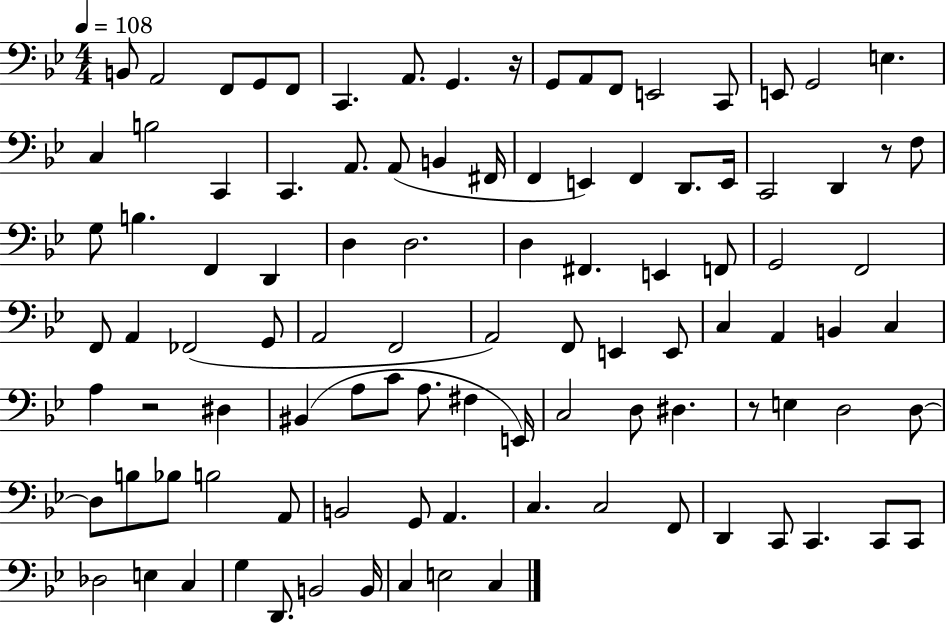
{
  \clef bass
  \numericTimeSignature
  \time 4/4
  \key bes \major
  \tempo 4 = 108
  b,8 a,2 f,8 g,8 f,8 | c,4. a,8. g,4. r16 | g,8 a,8 f,8 e,2 c,8 | e,8 g,2 e4. | \break c4 b2 c,4 | c,4. a,8. a,8( b,4 fis,16 | f,4 e,4) f,4 d,8. e,16 | c,2 d,4 r8 f8 | \break g8 b4. f,4 d,4 | d4 d2. | d4 fis,4. e,4 f,8 | g,2 f,2 | \break f,8 a,4 fes,2( g,8 | a,2 f,2 | a,2) f,8 e,4 e,8 | c4 a,4 b,4 c4 | \break a4 r2 dis4 | bis,4( a8 c'8 a8. fis4 e,16) | c2 d8 dis4. | r8 e4 d2 d8~ | \break d8 b8 bes8 b2 a,8 | b,2 g,8 a,4. | c4. c2 f,8 | d,4 c,8 c,4. c,8 c,8 | \break des2 e4 c4 | g4 d,8. b,2 b,16 | c4 e2 c4 | \bar "|."
}